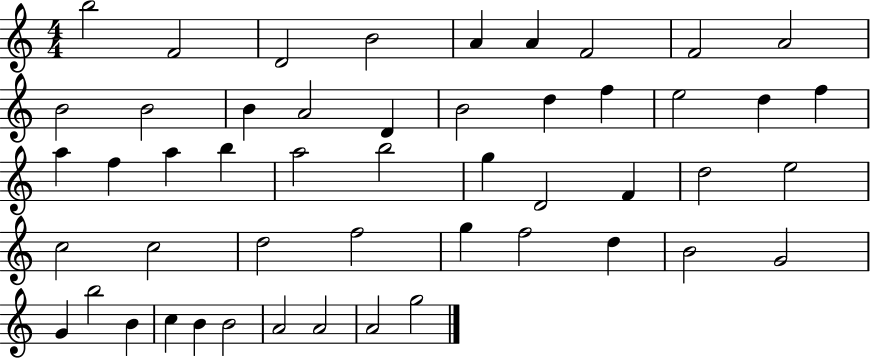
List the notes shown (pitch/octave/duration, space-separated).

B5/h F4/h D4/h B4/h A4/q A4/q F4/h F4/h A4/h B4/h B4/h B4/q A4/h D4/q B4/h D5/q F5/q E5/h D5/q F5/q A5/q F5/q A5/q B5/q A5/h B5/h G5/q D4/h F4/q D5/h E5/h C5/h C5/h D5/h F5/h G5/q F5/h D5/q B4/h G4/h G4/q B5/h B4/q C5/q B4/q B4/h A4/h A4/h A4/h G5/h